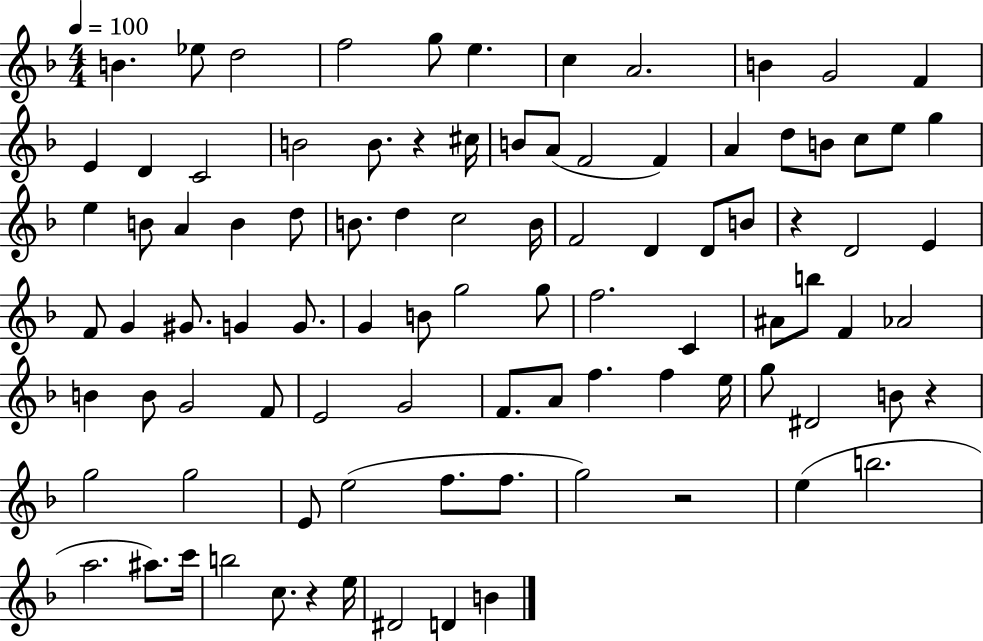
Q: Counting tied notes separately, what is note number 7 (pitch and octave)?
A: C5